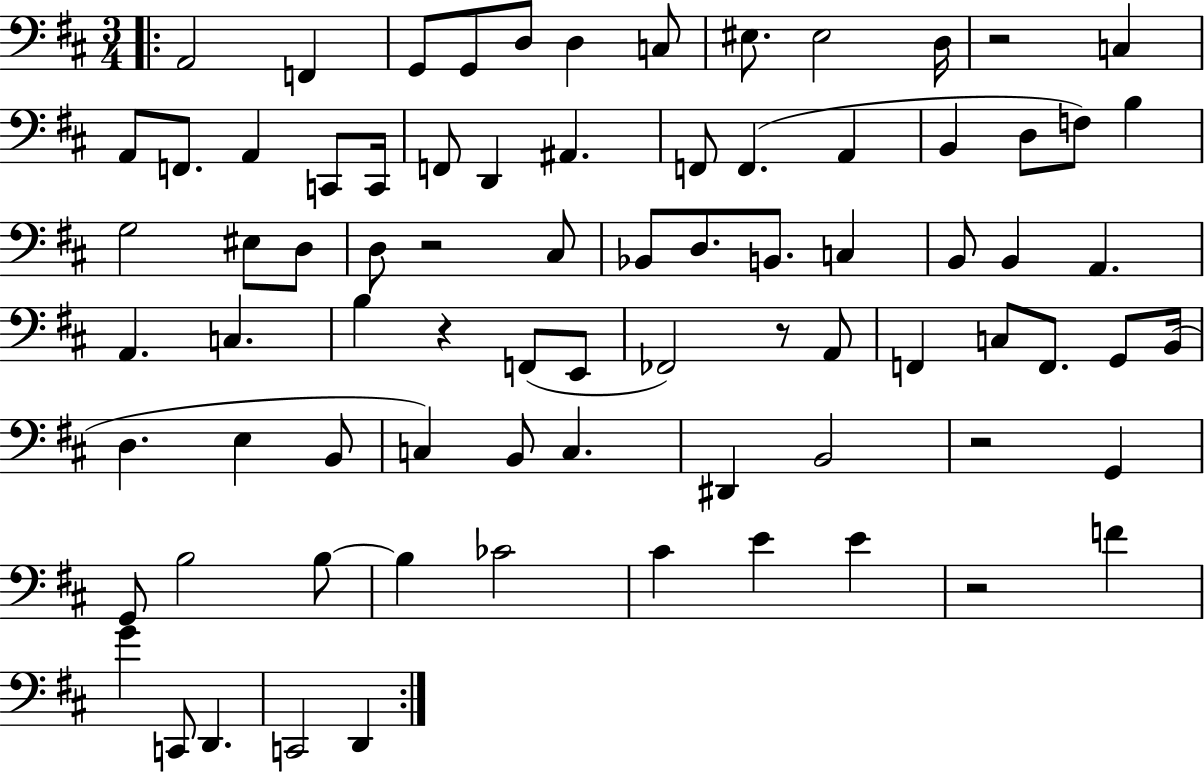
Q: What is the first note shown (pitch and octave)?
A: A2